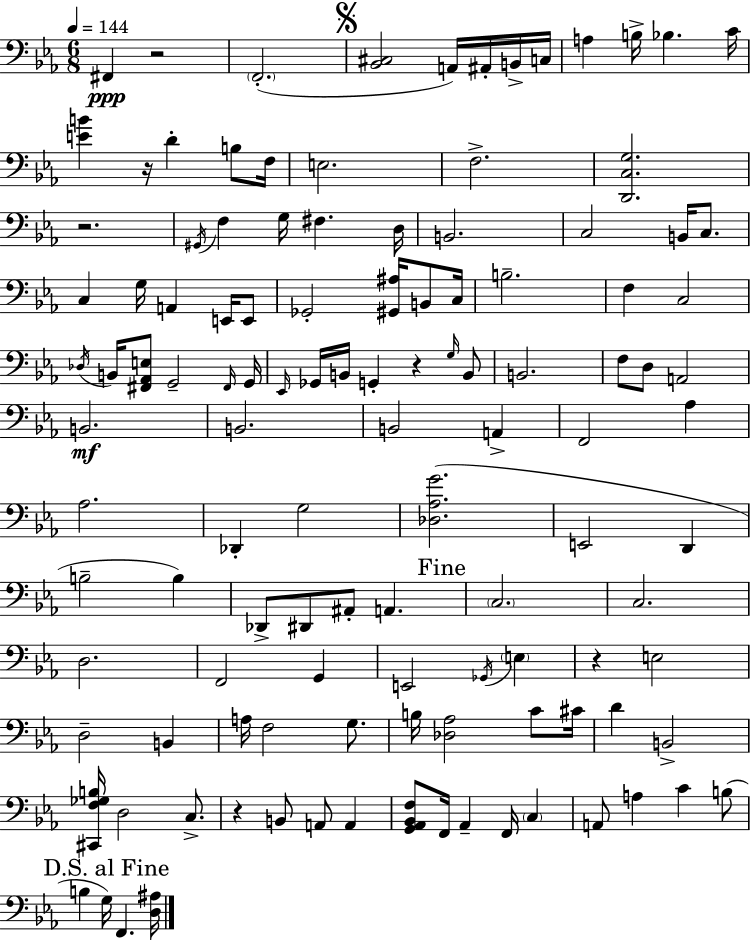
{
  \clef bass
  \numericTimeSignature
  \time 6/8
  \key ees \major
  \tempo 4 = 144
  fis,4\ppp r2 | \parenthesize f,2.-.( | \mark \markup { \musicglyph "scripts.segno" } <bes, cis>2 a,16) ais,16-. b,16-> c16 | a4 b16-> bes4. c'16 | \break <e' b'>4 r16 d'4-. b8 f16 | e2. | f2.-> | <d, c g>2. | \break r2. | \acciaccatura { gis,16 } f4 g16 fis4. d16 | b,2. | c2 b,16 c8. | \break c4 g16 a,4 e,16 e,8 | ges,2-. <gis, ais>16 b,8 c16 | b2.-- | f4 c2 | \break \acciaccatura { des16 } b,16 <fis, aes, e>8 g,2-- \grace { fis,16 } g,16 | \grace { ees,16 } ges,16 b,16 g,4-. r4 \grace { g16 } b,8 | b,2. | f8 d8 a,2 | \break b,2.\mf | b,2. | b,2 a,4-> | f,2 aes4 | \break aes2. | des,4-. g2 | <des aes g'>2.( | e,2 d,4 | \break b2-- b4) | des,8-> dis,8 ais,8-. a,4. | \once \override Score.RehearsalMark.break-visibility = #begin-of-line-invisible \once \override Score.RehearsalMark.self-alignment-X = #RIGHT \mark "Fine" \parenthesize c2. | c2. | \break d2. | f,2 g,4 | e,2 \acciaccatura { ges,16 } \parenthesize e4 | r4 e2 | \break d2-- b,4 | a16 f2 g8. | b16 <des aes>2 c'8 cis'16 | d'4 b,2-> | \break <cis, f ges b>16 d2 c8.-> | r4 b,8 a,8 a,4 | <g, aes, bes, f>8 f,16 aes,4-- f,16 \parenthesize c4 | a,8 a4 c'4 b8( | \break b4 g16) f,4. <d ais>16 | \once \override Score.RehearsalMark.break-visibility = #begin-of-line-invisible \once \override Score.RehearsalMark.self-alignment-X = #RIGHT \mark "D.S. al Fine" \bar "|."
}